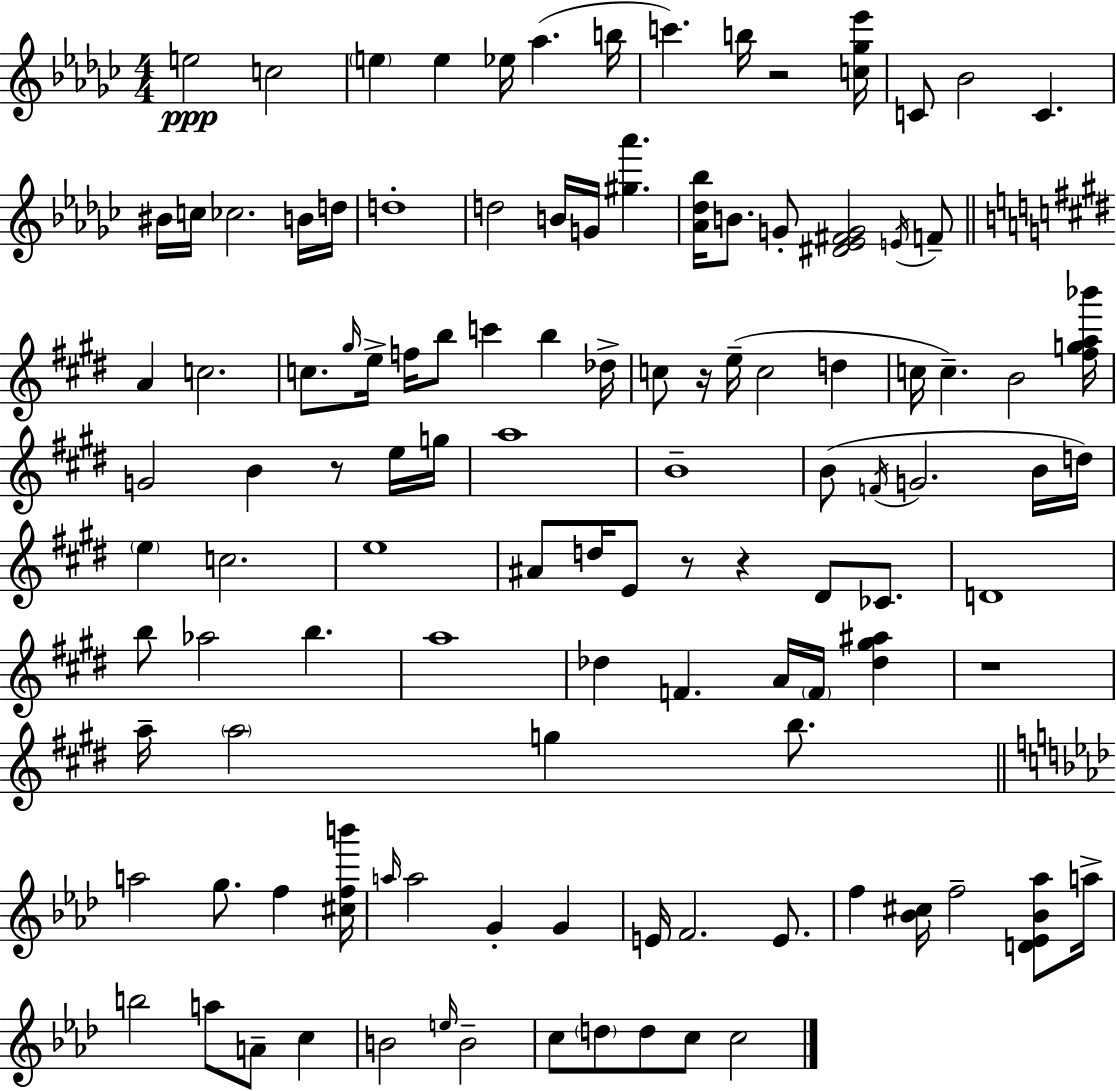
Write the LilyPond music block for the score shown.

{
  \clef treble
  \numericTimeSignature
  \time 4/4
  \key ees \minor
  e''2\ppp c''2 | \parenthesize e''4 e''4 ees''16 aes''4.( b''16 | c'''4.) b''16 r2 <c'' ges'' ees'''>16 | c'8 bes'2 c'4. | \break bis'16 c''16 ces''2. b'16 d''16 | d''1-. | d''2 b'16 g'16 <gis'' aes'''>4. | <aes' des'' bes''>16 b'8. g'8-. <dis' ees' fis' g'>2 \acciaccatura { e'16 } f'8-- | \break \bar "||" \break \key e \major a'4 c''2. | c''8. \grace { gis''16 } e''16-> f''16 b''8 c'''4 b''4 des''16-> | c''8 r16 e''16--( c''2 d''4 | c''16 c''4.--) b'2 <fis'' g'' a'' bes'''>16 | \break g'2 b'4 r8 e''16 g''16 | a''1 | b'1-- | b'8( \acciaccatura { f'16 } g'2. b'16 d''16) | \break \parenthesize e''4 c''2. | e''1 | ais'8 d''16 e'8 r8 r4 dis'8 ces'8. | d'1 | \break b''8 aes''2 b''4. | a''1 | des''4 f'4. a'16 \parenthesize f'16 <des'' gis'' ais''>4 | r1 | \break a''16-- \parenthesize a''2 g''4 b''8. | \bar "||" \break \key aes \major a''2 g''8. f''4 <cis'' f'' b'''>16 | \grace { a''16 } a''2 g'4-. g'4 | e'16 f'2. e'8. | f''4 <bes' cis''>16 f''2-- <d' ees' bes' aes''>8 a''16-> | \break b''2 a''8 a'8-- c''4 | b'2 \grace { e''16 } b'2-- | c''8 \parenthesize d''8 d''8 c''8 c''2 | \bar "|."
}